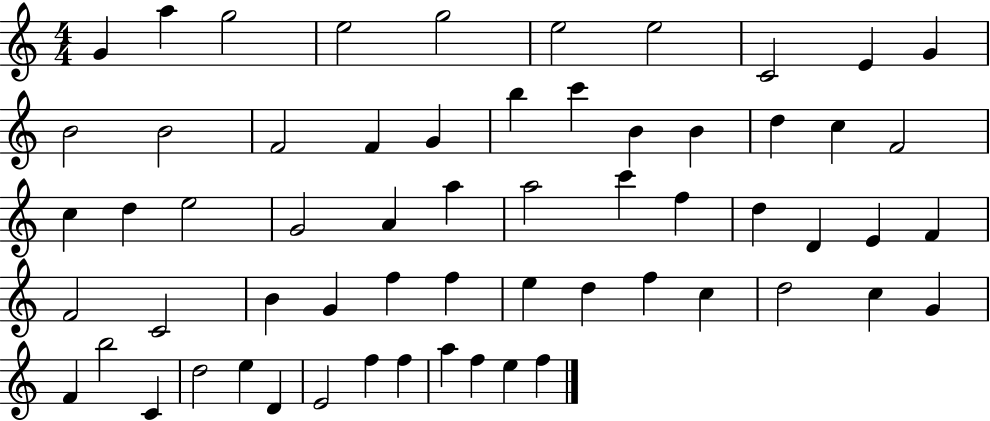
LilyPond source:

{
  \clef treble
  \numericTimeSignature
  \time 4/4
  \key c \major
  g'4 a''4 g''2 | e''2 g''2 | e''2 e''2 | c'2 e'4 g'4 | \break b'2 b'2 | f'2 f'4 g'4 | b''4 c'''4 b'4 b'4 | d''4 c''4 f'2 | \break c''4 d''4 e''2 | g'2 a'4 a''4 | a''2 c'''4 f''4 | d''4 d'4 e'4 f'4 | \break f'2 c'2 | b'4 g'4 f''4 f''4 | e''4 d''4 f''4 c''4 | d''2 c''4 g'4 | \break f'4 b''2 c'4 | d''2 e''4 d'4 | e'2 f''4 f''4 | a''4 f''4 e''4 f''4 | \break \bar "|."
}